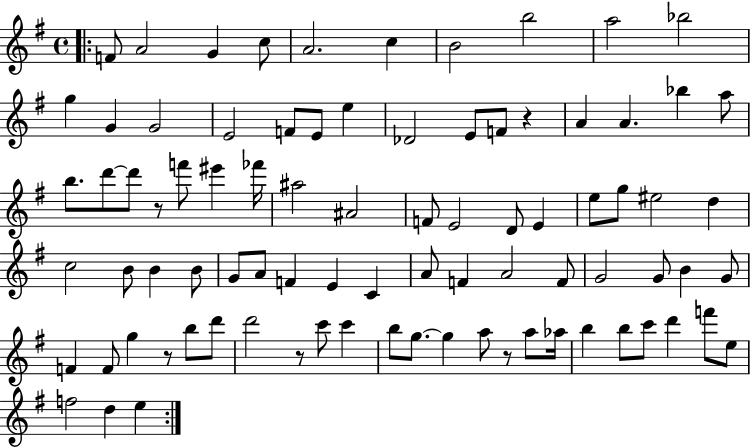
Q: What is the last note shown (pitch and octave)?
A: E5